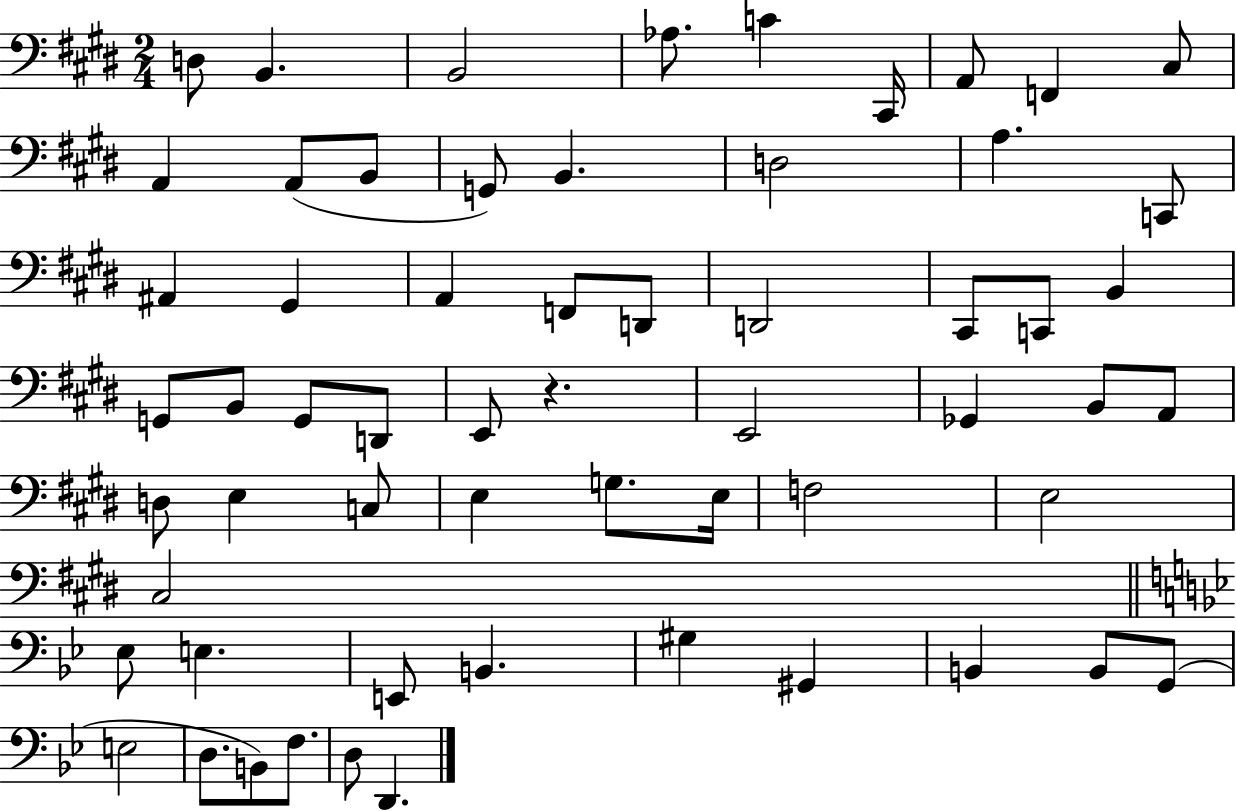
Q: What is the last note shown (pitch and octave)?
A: D2